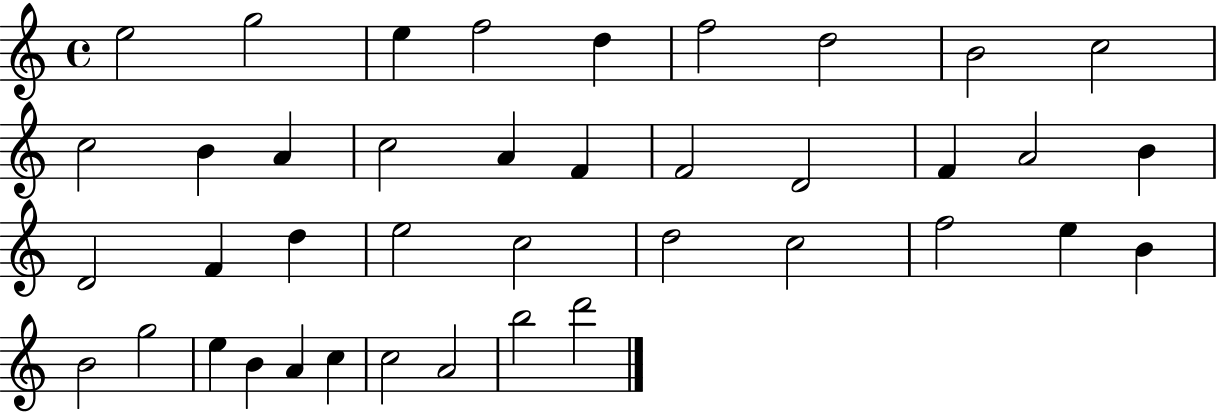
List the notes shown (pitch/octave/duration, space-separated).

E5/h G5/h E5/q F5/h D5/q F5/h D5/h B4/h C5/h C5/h B4/q A4/q C5/h A4/q F4/q F4/h D4/h F4/q A4/h B4/q D4/h F4/q D5/q E5/h C5/h D5/h C5/h F5/h E5/q B4/q B4/h G5/h E5/q B4/q A4/q C5/q C5/h A4/h B5/h D6/h